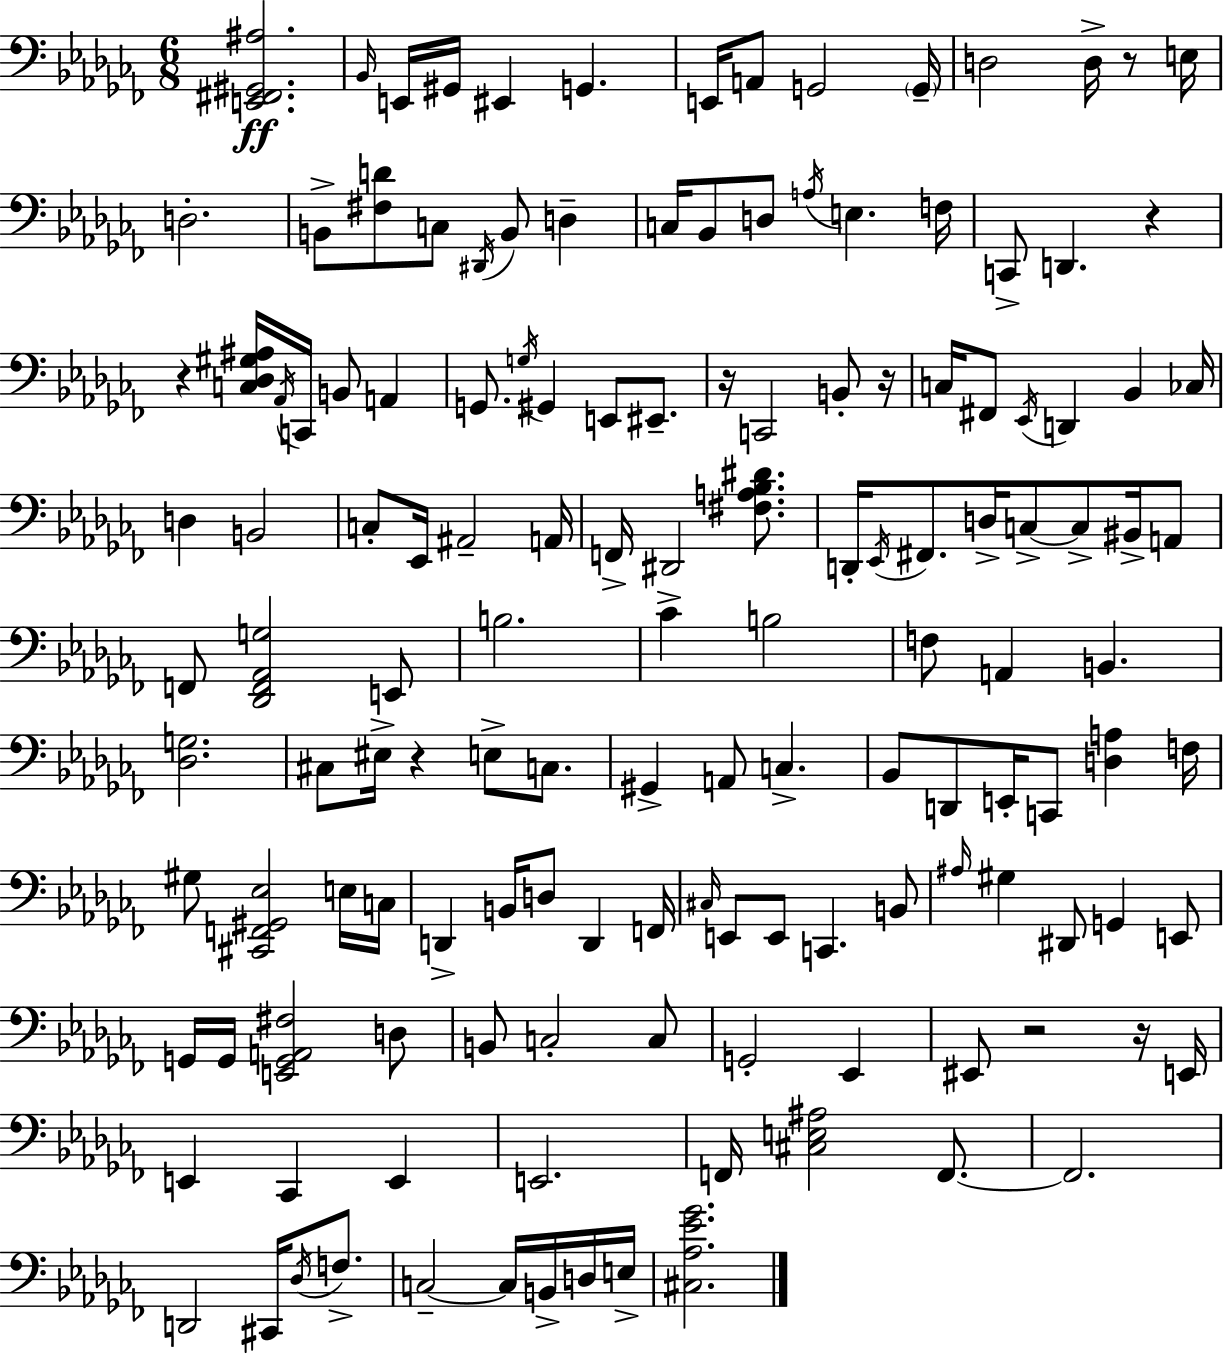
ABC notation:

X:1
T:
M:6/8
L:1/8
K:Abm clef=bass
!ff![=E,,^F,,^G,,^A,]6 | {B,,/2} =E,,/2 ^G,,/2 ^E,,2 =G,,3 | =E,,/2 =A,, =G,,4 !tenuto!=G,,/2 | =D,4 !accent!=D,/2 z =E,/2 |
.=D,6 | !accent!=B,, [^F,=D] =C, {/^D,,/2} =B,, !tenuto!=D,2 | =C,/2 B,, =D, {/=A,/2} =E,3 =F,/2 | !accent!=C,, =D,,3 z2 |
z2 [=C,D,^G,^A,]/2 {/_A,,/2} =C,,/2 =B,, =A,,2 | =G,,3/2 {/=G,/2} ^G,,2 =E,, !tenuto!^E,,3/2 | z/2 =C,,4 .=B,, z/2 | =C,/2 ^F,, {/E,,/2} =D,,2 B,,2 _C,/2 |
=D,2 =B,,4 | .=C, E,,/2 !tenuto!^A,,4 =A,,/2 | !accent!=F,,/2 ^D,,4 [^F,=A,B,^D]3/2 | .=D,,/2 {/E,,/2} ^F,,3/2 !accent!=D,/2 !accent!=C,- !accent!=C, !accent!^B,,/2 =A,, |
=F,, [D,,=F,,A,,=G,]4 =E,, | =B,6 | !accent!C2 =B,4 | =F, =A,,2 =B,,3 |
[D,=G,]6 | ^C, !accent!^E,/2 z2 !accent!=E, =C,3/2 | !accent!^G,,2 =A,, !accent!=C,3 | B,, =D,, .=E,,/2 =C,, [=D,=A,]2 =F,/2 |
^G, [^C,,=F,,^G,,E,]4 =E,/2 =C,/2 | !accent!=D,,2 =B,,/2 =D, =D,,2 =F,,/2 | {^C,/2} =E,, =E,, =C,,3 =B,, | {^A,/2} ^G,2 ^D,, =G,,2 =E,, |
=G,,/2 =G,,/2 [=E,,=G,,=A,,^F,]4 =D, | =B,, .=C,4 =C, | .=G,,4 E,,2 | ^E,, z4 z/2 =E,,/2 |
=E,,2 C,,2 =E,,2 | =E,,6 | =F,,/2 [^C,=E,^A,]4 =F,,3/2- | =F,,6 |
=D,,4 ^C,,/2 {/_D,/2} !accent!=F,3/2 | !tenuto!=C,4- =C,/2 !accent!=B,,/2 =D,/2 !accent!=E,/2 | [^C,A,EG]6 |]